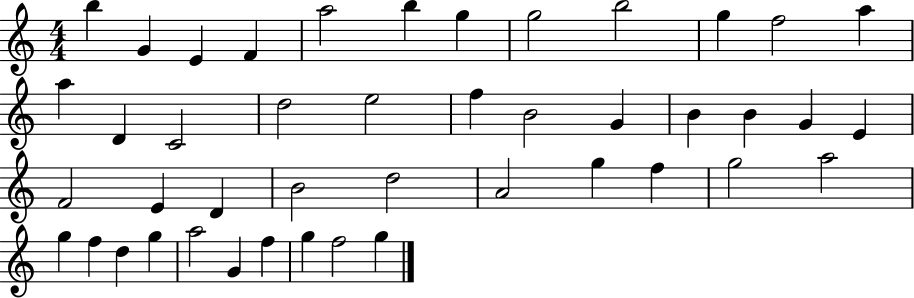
B5/q G4/q E4/q F4/q A5/h B5/q G5/q G5/h B5/h G5/q F5/h A5/q A5/q D4/q C4/h D5/h E5/h F5/q B4/h G4/q B4/q B4/q G4/q E4/q F4/h E4/q D4/q B4/h D5/h A4/h G5/q F5/q G5/h A5/h G5/q F5/q D5/q G5/q A5/h G4/q F5/q G5/q F5/h G5/q